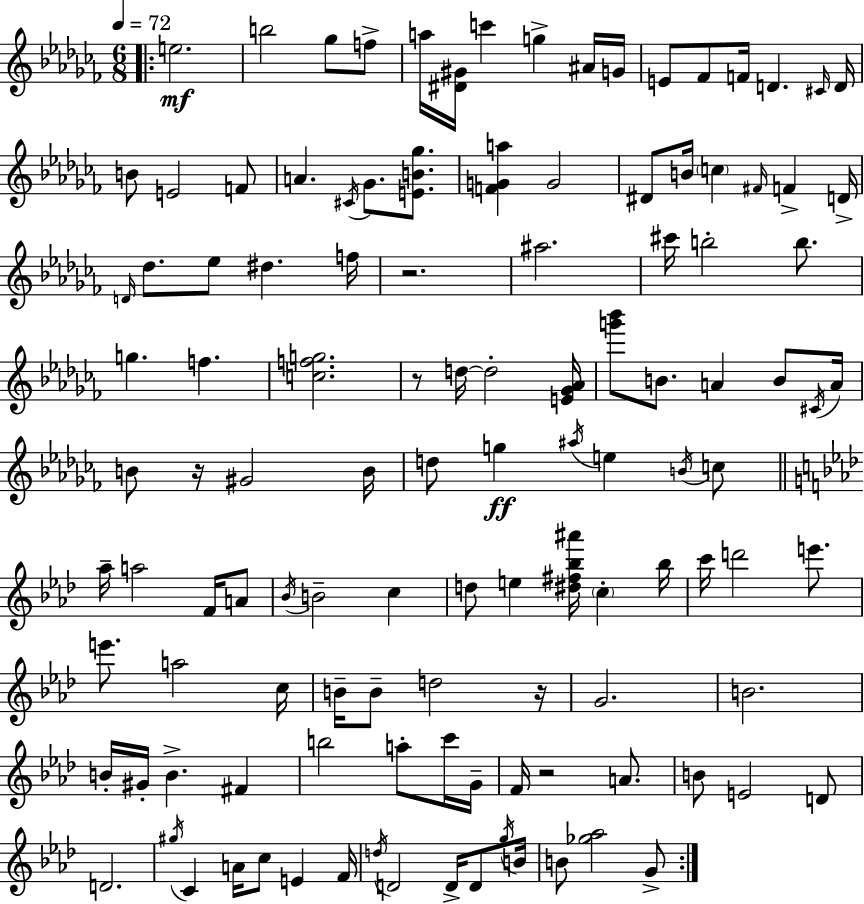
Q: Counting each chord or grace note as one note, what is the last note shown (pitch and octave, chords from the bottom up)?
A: G4